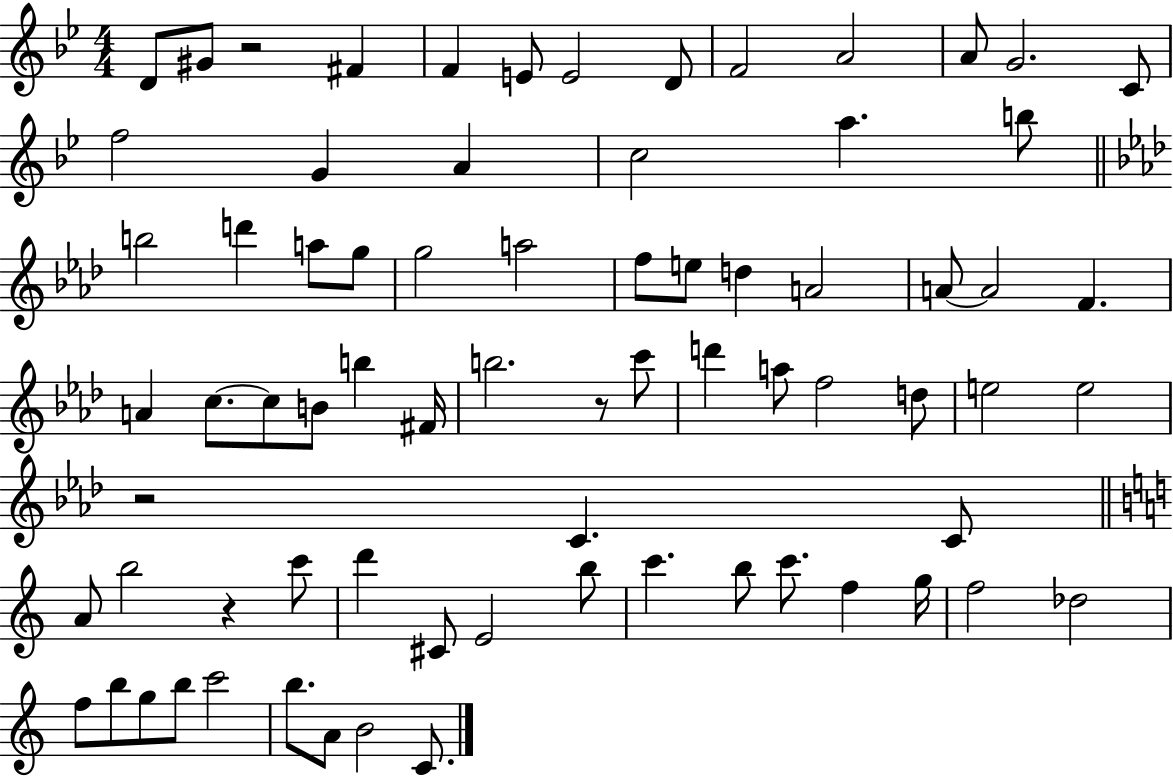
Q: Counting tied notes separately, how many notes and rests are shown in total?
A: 74